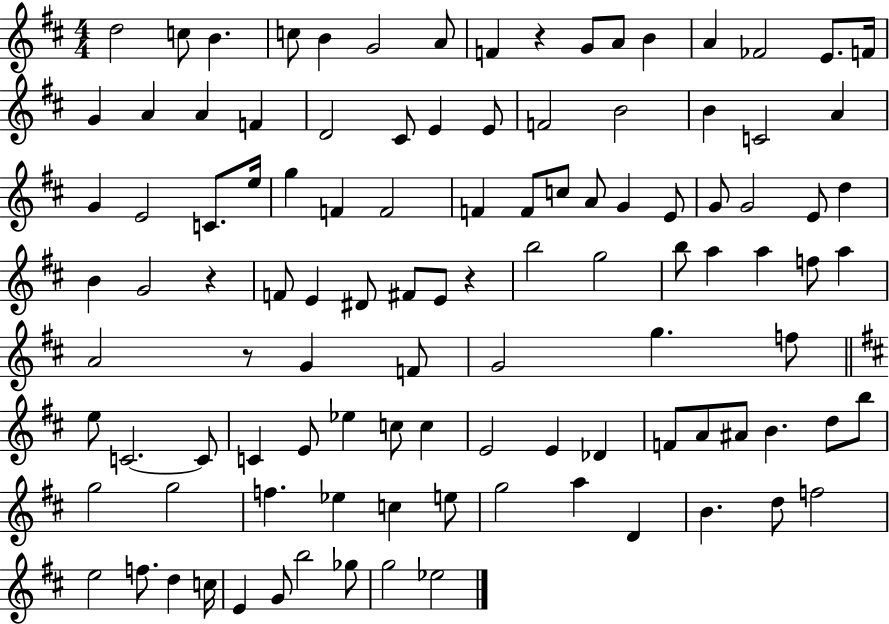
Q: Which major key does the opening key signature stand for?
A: D major